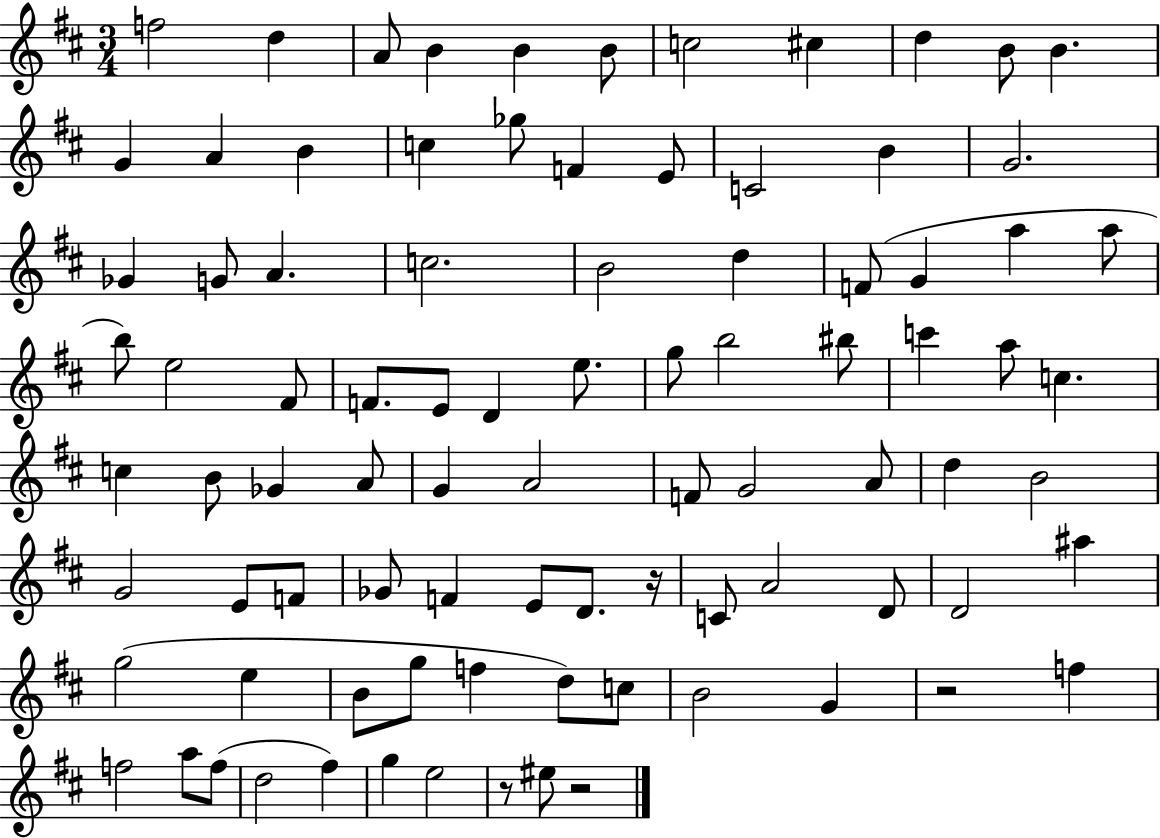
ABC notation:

X:1
T:
M:3/4
L:1/8
K:D
=f4 d2 | A B2 B2 B | =c4 ^c2 | d2 B B3 |
G2 A2 B2 | =c2 _g =F2 E | =C4 B2 | G6 |
_G2 =G A3 | =c6 | B4 d2 | (=F G2 a2 a |
b) e4 F | =F3/2 E D2 e3/2 | g b4 ^b | =c'2 a =c3 |
=c2 B _G2 A | G2 A4 | =F G4 A | d2 B4 |
G4 E =F | _G =F2 E D3/2 z/2 | =C A4 D | D4 ^a2 |
(g4 e2 | B g =f2 d) =c | B4 G2 | z4 =f2 |
=f4 a (=f | d4 f2) | g2 e4 | z ^e z4 |]